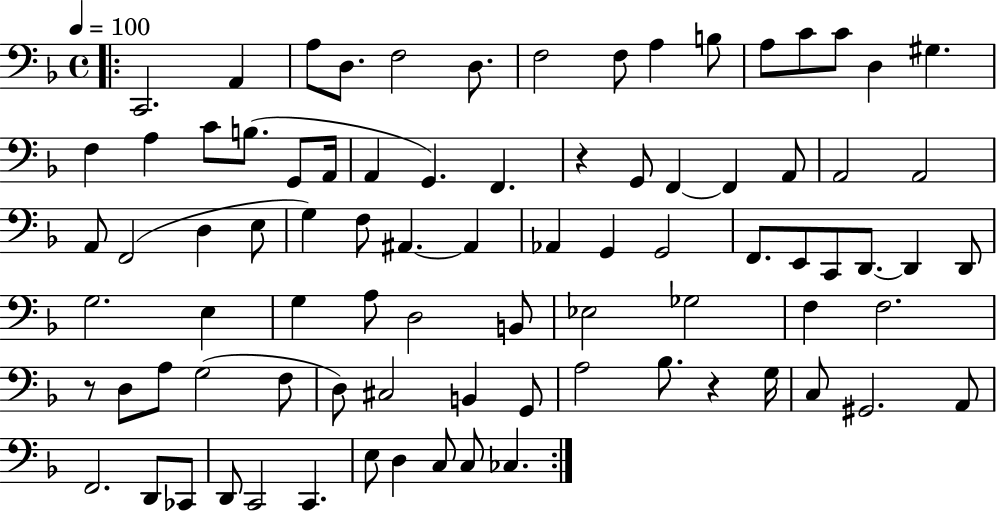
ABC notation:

X:1
T:
M:C
L:1/8
Q:1/4=100
K:F clef=bass
|: C,,6 A,,2 | A, D,3/2 F,4 D,3/2 | F,4 F, A,2 =B, | A, C C D,2 ^G,3 |
F,2 A,2 C (=B,3/2 G,, A,,/2 | A,,2 G,,3) F,,3 | z2 G,, F,,2- F,,2 A,, | A,,4 A,,4 |
A,, (F,,4 D,2 E, | G,2) F, ^A,,3- ^A,,2 | _A,,2 G,,2 G,,4 | F,,3/2 E,, C,, D,,3/2- D,,2 D,, |
G,6 E,2 | G,2 A, D,4 =B,, | _E,4 _G,4 | F,2 F,6 |
z D, A, (G,4 F, | D,) ^C,4 =B,,2 G,, | A,4 B,3/2 z2 G,/2 | C, ^G,,6 A,, |
F,,6 D,, _C,, | D,, C,,4 C,,3 | E, D,2 C, C, _C,3 :|